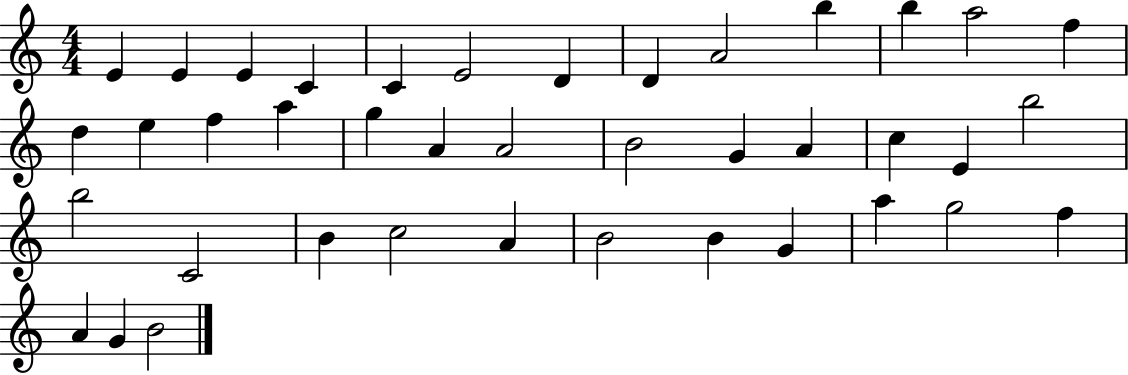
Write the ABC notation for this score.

X:1
T:
M:4/4
L:1/8
K:C
E2 E2 E2 C2 | C2 E4 D2 | D2 A4 b2 | b2 a4 f2 |
d2 e2 f2 a2 | g2 A2 A4 | B4 G2 A2 | c2 E2 b4 |
b4 C4 | B2 c4 A2 | B4 B2 G2 | a2 g4 f2 |
A2 G2 B4 |]